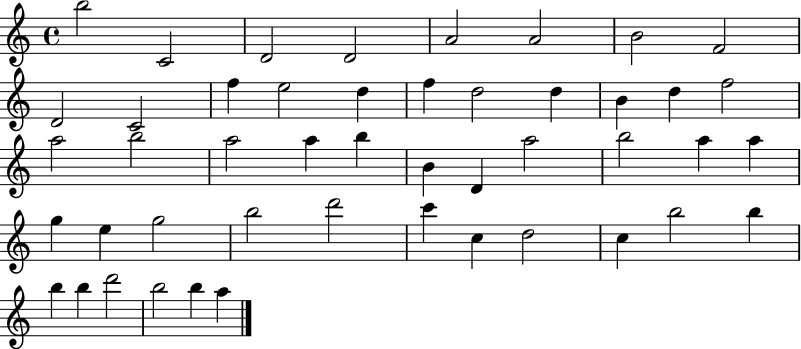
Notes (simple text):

B5/h C4/h D4/h D4/h A4/h A4/h B4/h F4/h D4/h C4/h F5/q E5/h D5/q F5/q D5/h D5/q B4/q D5/q F5/h A5/h B5/h A5/h A5/q B5/q B4/q D4/q A5/h B5/h A5/q A5/q G5/q E5/q G5/h B5/h D6/h C6/q C5/q D5/h C5/q B5/h B5/q B5/q B5/q D6/h B5/h B5/q A5/q